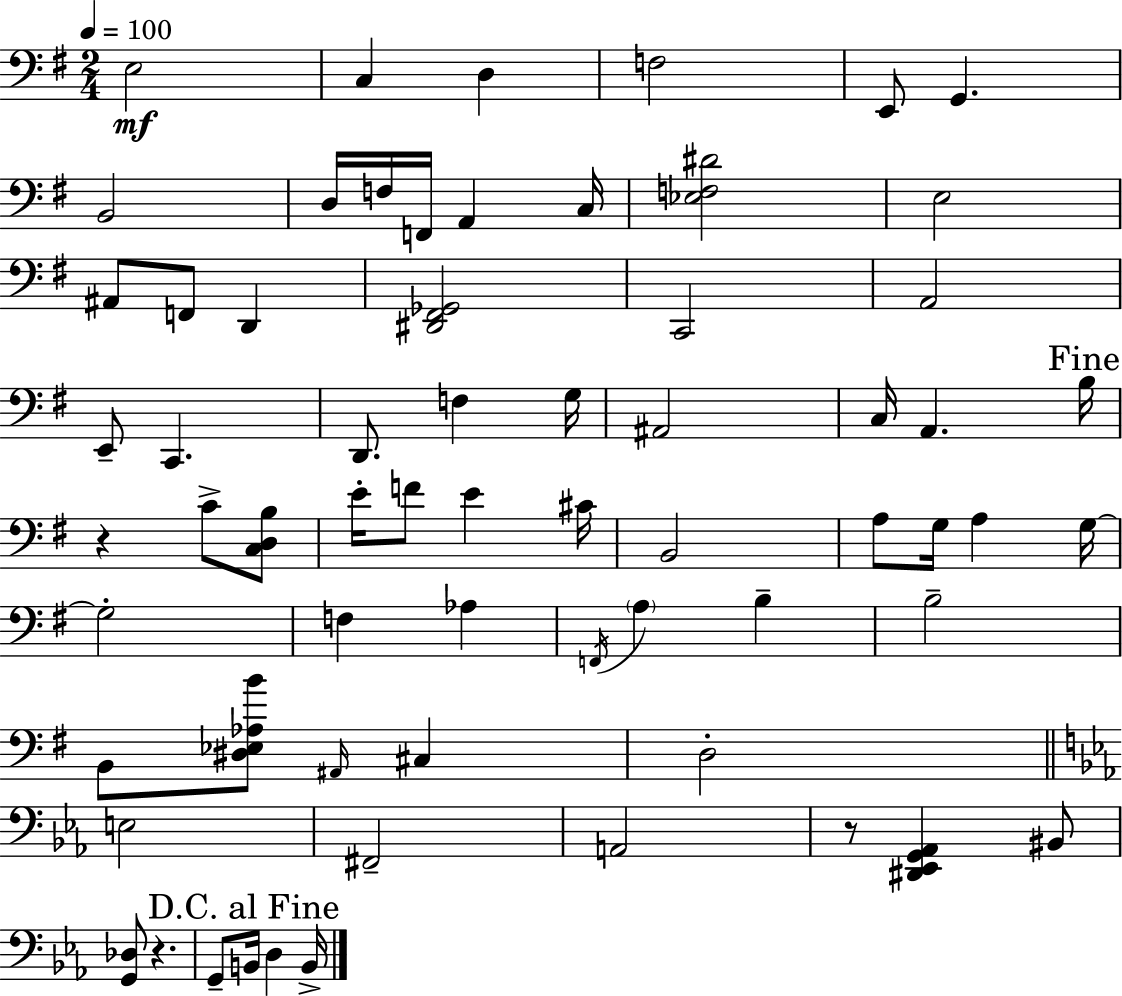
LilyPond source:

{
  \clef bass
  \numericTimeSignature
  \time 2/4
  \key e \minor
  \tempo 4 = 100
  e2\mf | c4 d4 | f2 | e,8 g,4. | \break b,2 | d16 f16 f,16 a,4 c16 | <ees f dis'>2 | e2 | \break ais,8 f,8 d,4 | <dis, fis, ges,>2 | c,2 | a,2 | \break e,8-- c,4. | d,8. f4 g16 | ais,2 | c16 a,4. b16 | \break \once \override Score.RehearsalMark.break-visibility = #begin-of-line-invisible \once \override Score.RehearsalMark.self-alignment-X = #RIGHT \mark "Fine" r4 c'8-> <c d b>8 | e'16-. f'8 e'4 cis'16 | b,2 | a8 g16 a4 g16~ | \break g2-. | f4 aes4 | \acciaccatura { f,16 } \parenthesize a4 b4-- | b2-- | \break b,8 <dis ees aes b'>8 \grace { ais,16 } cis4 | d2-. | \bar "||" \break \key ees \major e2 | fis,2-- | a,2 | r8 <dis, ees, g, aes,>4 bis,8 | \break <g, des>8 r4. | g,8-- b,16 d4 b,16-> | \once \override Score.RehearsalMark.break-visibility = #begin-of-line-invisible \once \override Score.RehearsalMark.self-alignment-X = #RIGHT \mark "D.C. al Fine" \bar "|."
}